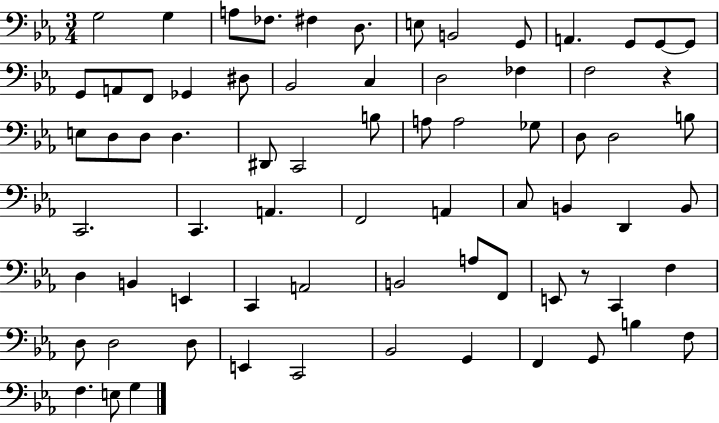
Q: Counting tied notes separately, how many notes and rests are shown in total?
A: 72